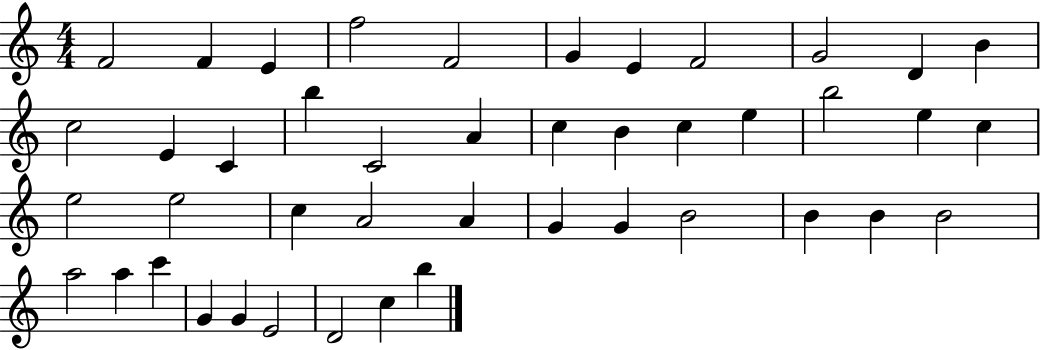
{
  \clef treble
  \numericTimeSignature
  \time 4/4
  \key c \major
  f'2 f'4 e'4 | f''2 f'2 | g'4 e'4 f'2 | g'2 d'4 b'4 | \break c''2 e'4 c'4 | b''4 c'2 a'4 | c''4 b'4 c''4 e''4 | b''2 e''4 c''4 | \break e''2 e''2 | c''4 a'2 a'4 | g'4 g'4 b'2 | b'4 b'4 b'2 | \break a''2 a''4 c'''4 | g'4 g'4 e'2 | d'2 c''4 b''4 | \bar "|."
}